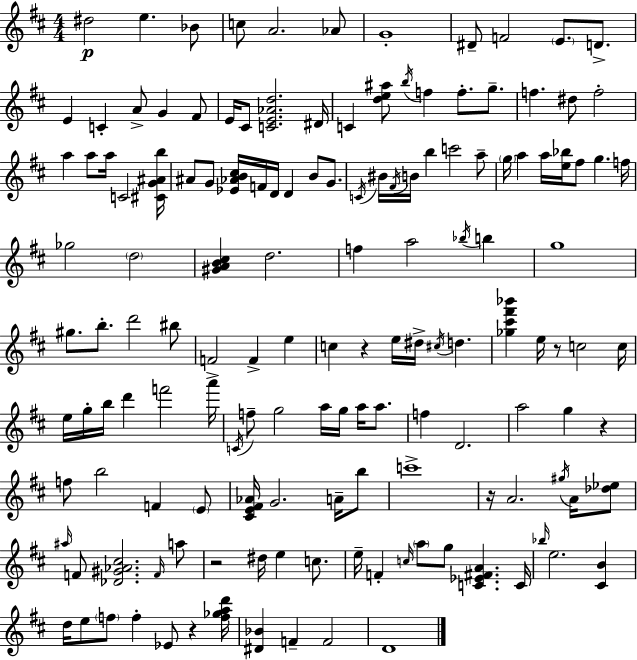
X:1
T:
M:4/4
L:1/8
K:D
!p!^d4 e3 _B | =c A6 _A | .G8 | !tenuto!^D =F4 E3/2 !accent!=D3/2 |
E2 .=C2 !accent!A G2 F | E/2 C [=CE_Ad]6 ^D/2 | =C2 [de^a] {/b/2} =f2 .=f3/2 !tenuto!g3/2 | =f3 ^d .=f4 |
a2 a a/2 =C4 [^CG^Ab]/2 | ^A G [_E_ABc]/2 =F/2 D/2 D2 B G3/2 | {/=C/2} ^B/2 {/F/2} =B/2 =b2 =c'4 !tenuto!a | g/2 a2 a/2 [e_b]/2 f g3 =f/2 |
_g4 d4 | [^GABc]2 d6 | =f2 a4 {/_b/2} =b2 | g8 |
^g3/2 .b3/2 d'4 ^b | !accent!=F4 !accent!=F2 e2 | =c2 z2 e/2 !accent!^d/2 {/^c/2} =d3 | [_gc'f'_b']2 e/2 z =c4 =c/2 |
e/2 .g/2 b/2 d'2 =f'4 a'/2 | {/=C/2} !tenuto!=f g4 a/2 g/2 a/2 a3/2 | =f2 D6 | a4 g2 z2 |
=f b4 =F2 E | [CEF_A]/2 G6 !tenuto!=A/2 b | !accent!=c'8 | z/2 A6 {/^g/2} A/2 [_d_e] |
{^a/2} =F [_D^G_Ac]6 {=F/2} =a | z4 ^d/2 e2 =c3/2 | !tenuto!e/2 .=F2 {=c/2} a g [=C_E^FA]3 =C/2 | {_b/2} e6 [C=B]2 |
d/2 e =f .=f2 _E z2 [=f_gad']/2 | [^D_B]2 !tenuto!=F2 =F4 | D8 |]